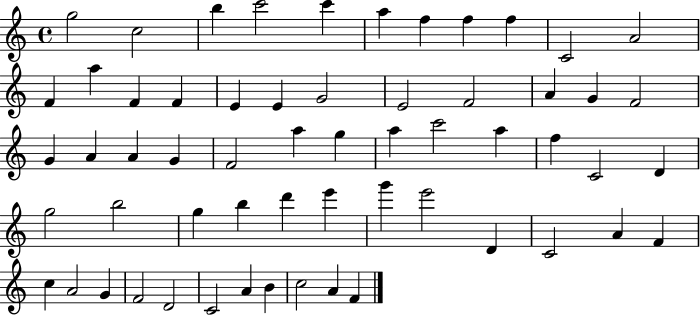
X:1
T:
M:C
L:1/8
K:C
g4 c4 | b2 c'4 c'2 | a2 f2 f2 f2 | C4 A4 |
F2 a2 F2 F2 | E2 E2 G4 | E4 F4 | A2 G2 F4 |
G2 A2 A2 G2 | F4 a2 g2 | a2 c'4 a2 | f2 C4 D2 |
g4 b4 | g2 b2 d'2 e'2 | g'2 e'4 D2 | C4 A2 F2 |
c2 A4 G2 | F4 D4 | C4 A2 B2 | c4 A2 F2 |]